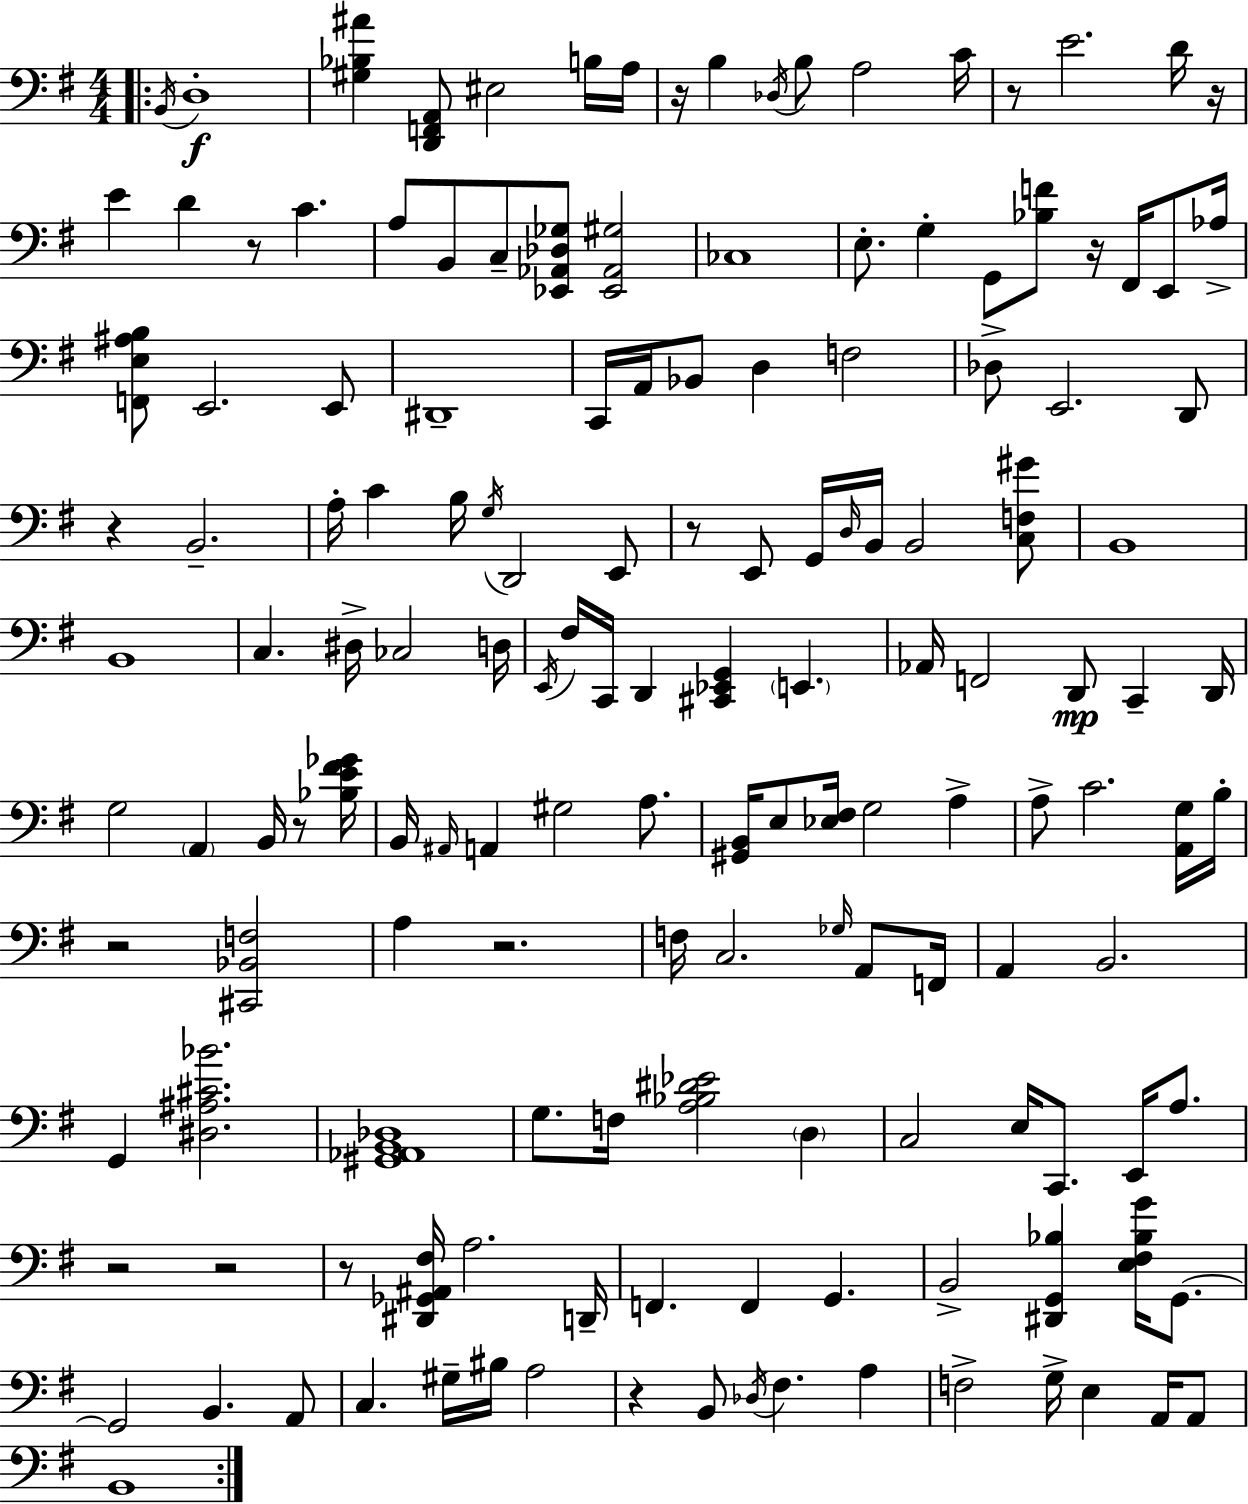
{B2/s} D3/w [G#3,Bb3,A#4]/q [D2,F2,A2]/e E#3/h B3/s A3/s R/s B3/q {Db3/s} B3/e A3/h C4/s R/e E4/h. D4/s R/s E4/q D4/q R/e C4/q. A3/e B2/e C3/e [Eb2,Ab2,Db3,Gb3]/e [Eb2,Ab2,G#3]/h Cb3/w E3/e. G3/q G2/e [Bb3,F4]/e R/s F#2/s E2/e Ab3/s [F2,E3,A#3,B3]/e E2/h. E2/e D#2/w C2/s A2/s Bb2/e D3/q F3/h Db3/e E2/h. D2/e R/q B2/h. A3/s C4/q B3/s {G3/s} D2/h E2/e R/e E2/e G2/s {D3/s} B2/s B2/h [C3,F3,G#4]/e B2/w B2/w C3/q. D#3/s Cb3/h D3/s {E2/s} F#3/s C2/s D2/q [C#2,Eb2,G2]/q E2/q. Ab2/s F2/h D2/e C2/q D2/s G3/h A2/q B2/s R/e [Bb3,E4,F#4,Gb4]/s B2/s {A#2/s} A2/q G#3/h A3/e. [G#2,B2]/s E3/e [Eb3,F#3]/s G3/h A3/q A3/e C4/h. [A2,G3]/s B3/s R/h [C#2,Bb2,F3]/h A3/q R/h. F3/s C3/h. {Gb3/s} A2/e F2/s A2/q B2/h. G2/q [D#3,A#3,C#4,Bb4]/h. [G#2,Ab2,B2,Db3]/w G3/e. F3/s [A3,Bb3,D#4,Eb4]/h D3/q C3/h E3/s C2/e. E2/s A3/e. R/h R/h R/e [D#2,Gb2,A#2,F#3]/s A3/h. D2/s F2/q. F2/q G2/q. B2/h [D#2,G2,Bb3]/q [E3,F#3,Bb3,G4]/s G2/e. G2/h B2/q. A2/e C3/q. G#3/s B#3/s A3/h R/q B2/e {Db3/s} F#3/q. A3/q F3/h G3/s E3/q A2/s A2/e B2/w